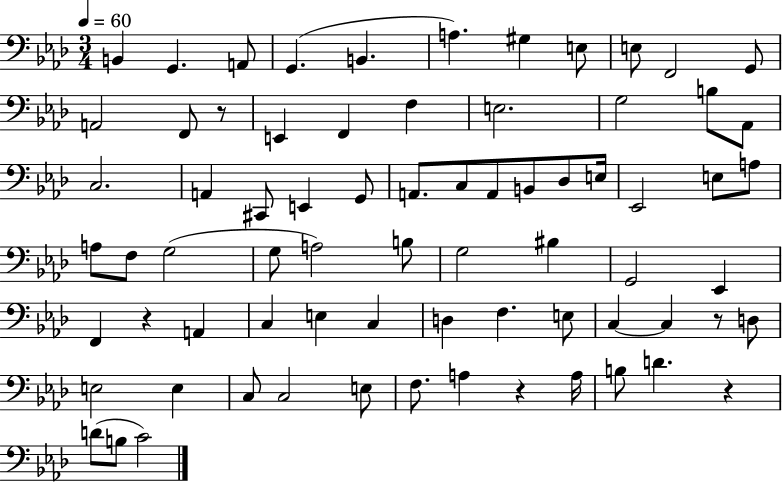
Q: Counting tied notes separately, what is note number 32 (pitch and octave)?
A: Eb2